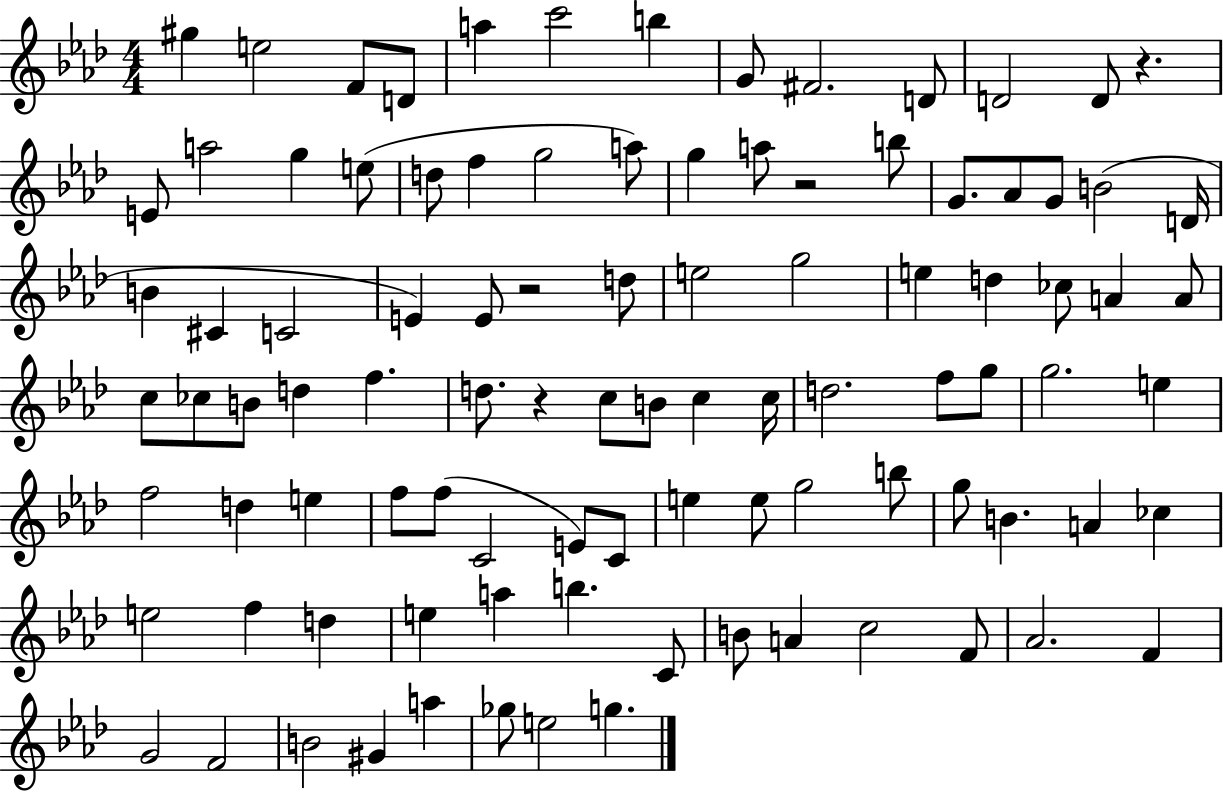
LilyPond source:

{
  \clef treble
  \numericTimeSignature
  \time 4/4
  \key aes \major
  gis''4 e''2 f'8 d'8 | a''4 c'''2 b''4 | g'8 fis'2. d'8 | d'2 d'8 r4. | \break e'8 a''2 g''4 e''8( | d''8 f''4 g''2 a''8) | g''4 a''8 r2 b''8 | g'8. aes'8 g'8 b'2( d'16 | \break b'4 cis'4 c'2 | e'4) e'8 r2 d''8 | e''2 g''2 | e''4 d''4 ces''8 a'4 a'8 | \break c''8 ces''8 b'8 d''4 f''4. | d''8. r4 c''8 b'8 c''4 c''16 | d''2. f''8 g''8 | g''2. e''4 | \break f''2 d''4 e''4 | f''8 f''8( c'2 e'8) c'8 | e''4 e''8 g''2 b''8 | g''8 b'4. a'4 ces''4 | \break e''2 f''4 d''4 | e''4 a''4 b''4. c'8 | b'8 a'4 c''2 f'8 | aes'2. f'4 | \break g'2 f'2 | b'2 gis'4 a''4 | ges''8 e''2 g''4. | \bar "|."
}